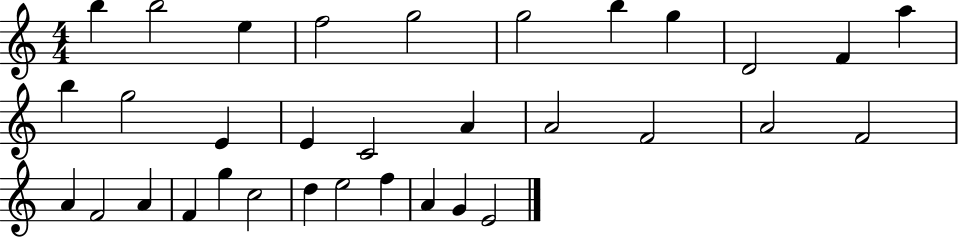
X:1
T:
M:4/4
L:1/8
K:C
b2 b4 e2 | f4 g4 | g4 b2 g2 | D4 F2 a2 |
b2 g4 E2 | E2 C4 A2 | A4 F4 | A4 F4 |
A2 F4 A2 | F2 g2 c4 | d2 e4 f2 | A2 G2 E4 |]